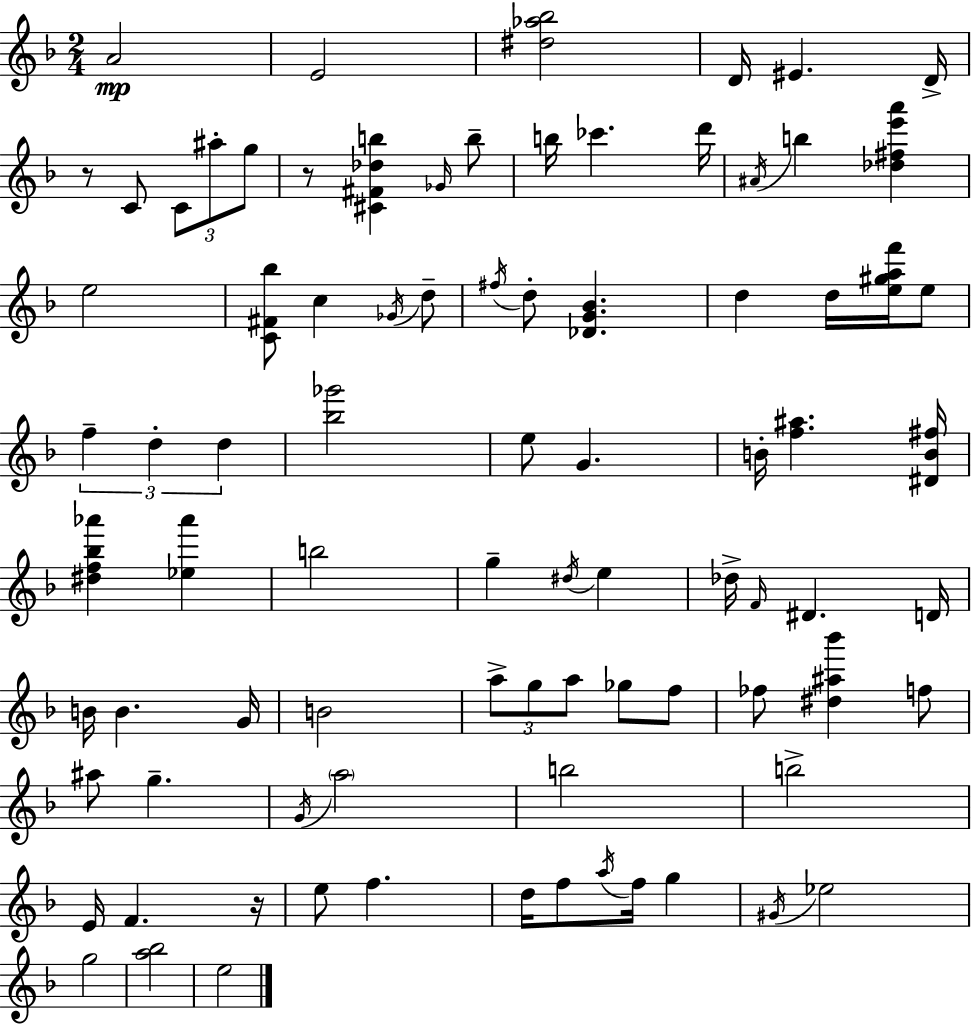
{
  \clef treble
  \numericTimeSignature
  \time 2/4
  \key f \major
  a'2\mp | e'2 | <dis'' aes'' bes''>2 | d'16 eis'4. d'16-> | \break r8 c'8 \tuplet 3/2 { c'8 ais''8-. g''8 } | r8 <cis' fis' des'' b''>4 \grace { ges'16 } b''8-- | b''16 ces'''4. d'''16 | \acciaccatura { ais'16 } b''4 <des'' fis'' e''' a'''>4 | \break e''2 | <c' fis' bes''>8 c''4 \acciaccatura { ges'16 } d''8-- | \acciaccatura { fis''16 } d''8-. <des' g' bes'>4. | d''4 d''16 <e'' gis'' a'' f'''>16 e''8 | \break \tuplet 3/2 { f''4-- d''4-. d''4 } | <bes'' ges'''>2 | e''8 g'4. | b'16-. <f'' ais''>4. <dis' b' fis''>16 | \break <dis'' f'' bes'' aes'''>4 <ees'' aes'''>4 | b''2 | g''4-- \acciaccatura { dis''16 } e''4 | des''16-> \grace { f'16 } dis'4. d'16 | \break b'16 b'4. g'16 | b'2 | \tuplet 3/2 { a''8-> g''8 a''8 } ges''8 f''8 | fes''8 <dis'' ais'' bes'''>4 f''8 | \break ais''8 g''4.-- | \acciaccatura { g'16 } \parenthesize a''2 | b''2 | b''2-> | \break e'16 f'4. r16 | e''8 f''4. | d''16 f''8 \acciaccatura { a''16 } f''16 g''4 | \acciaccatura { gis'16 } ees''2 | \break g''2 | <a'' bes''>2 | e''2 | \bar "|."
}